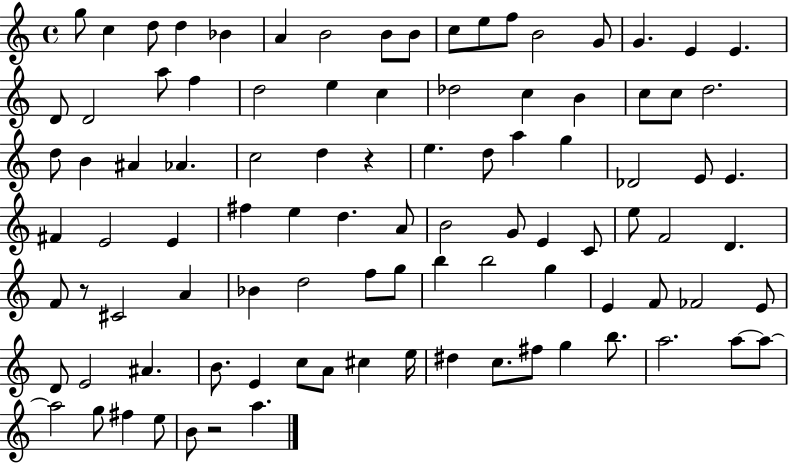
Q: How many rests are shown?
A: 3